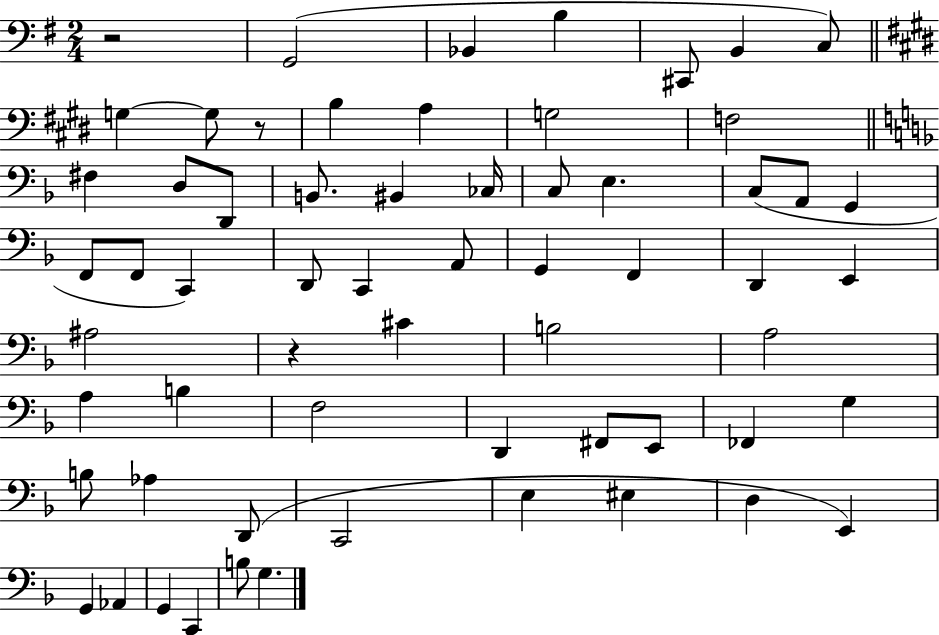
R/h G2/h Bb2/q B3/q C#2/e B2/q C3/e G3/q G3/e R/e B3/q A3/q G3/h F3/h F#3/q D3/e D2/e B2/e. B#2/q Cb3/s C3/e E3/q. C3/e A2/e G2/q F2/e F2/e C2/q D2/e C2/q A2/e G2/q F2/q D2/q E2/q A#3/h R/q C#4/q B3/h A3/h A3/q B3/q F3/h D2/q F#2/e E2/e Fb2/q G3/q B3/e Ab3/q D2/e C2/h E3/q E#3/q D3/q E2/q G2/q Ab2/q G2/q C2/q B3/e G3/q.